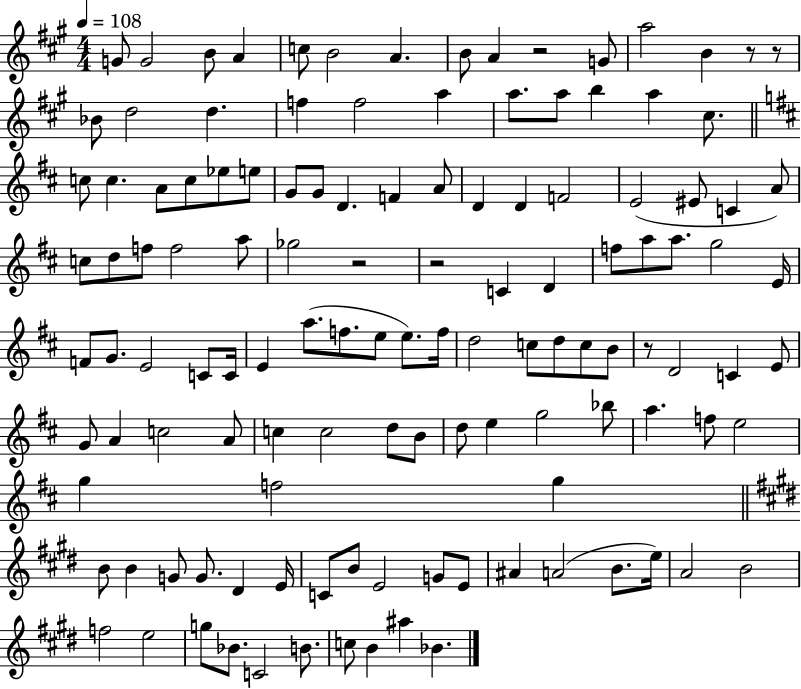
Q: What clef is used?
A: treble